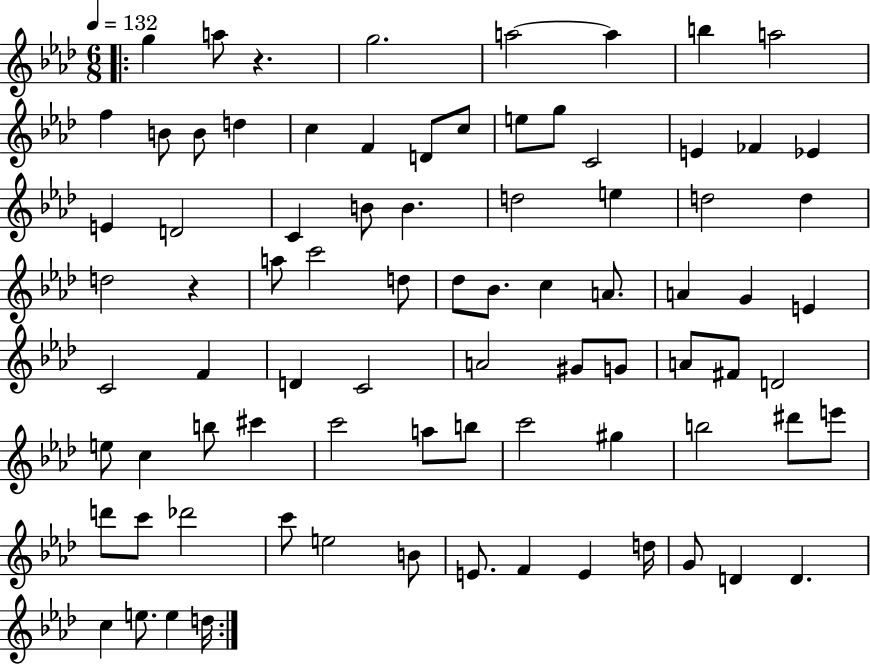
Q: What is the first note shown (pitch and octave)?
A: G5